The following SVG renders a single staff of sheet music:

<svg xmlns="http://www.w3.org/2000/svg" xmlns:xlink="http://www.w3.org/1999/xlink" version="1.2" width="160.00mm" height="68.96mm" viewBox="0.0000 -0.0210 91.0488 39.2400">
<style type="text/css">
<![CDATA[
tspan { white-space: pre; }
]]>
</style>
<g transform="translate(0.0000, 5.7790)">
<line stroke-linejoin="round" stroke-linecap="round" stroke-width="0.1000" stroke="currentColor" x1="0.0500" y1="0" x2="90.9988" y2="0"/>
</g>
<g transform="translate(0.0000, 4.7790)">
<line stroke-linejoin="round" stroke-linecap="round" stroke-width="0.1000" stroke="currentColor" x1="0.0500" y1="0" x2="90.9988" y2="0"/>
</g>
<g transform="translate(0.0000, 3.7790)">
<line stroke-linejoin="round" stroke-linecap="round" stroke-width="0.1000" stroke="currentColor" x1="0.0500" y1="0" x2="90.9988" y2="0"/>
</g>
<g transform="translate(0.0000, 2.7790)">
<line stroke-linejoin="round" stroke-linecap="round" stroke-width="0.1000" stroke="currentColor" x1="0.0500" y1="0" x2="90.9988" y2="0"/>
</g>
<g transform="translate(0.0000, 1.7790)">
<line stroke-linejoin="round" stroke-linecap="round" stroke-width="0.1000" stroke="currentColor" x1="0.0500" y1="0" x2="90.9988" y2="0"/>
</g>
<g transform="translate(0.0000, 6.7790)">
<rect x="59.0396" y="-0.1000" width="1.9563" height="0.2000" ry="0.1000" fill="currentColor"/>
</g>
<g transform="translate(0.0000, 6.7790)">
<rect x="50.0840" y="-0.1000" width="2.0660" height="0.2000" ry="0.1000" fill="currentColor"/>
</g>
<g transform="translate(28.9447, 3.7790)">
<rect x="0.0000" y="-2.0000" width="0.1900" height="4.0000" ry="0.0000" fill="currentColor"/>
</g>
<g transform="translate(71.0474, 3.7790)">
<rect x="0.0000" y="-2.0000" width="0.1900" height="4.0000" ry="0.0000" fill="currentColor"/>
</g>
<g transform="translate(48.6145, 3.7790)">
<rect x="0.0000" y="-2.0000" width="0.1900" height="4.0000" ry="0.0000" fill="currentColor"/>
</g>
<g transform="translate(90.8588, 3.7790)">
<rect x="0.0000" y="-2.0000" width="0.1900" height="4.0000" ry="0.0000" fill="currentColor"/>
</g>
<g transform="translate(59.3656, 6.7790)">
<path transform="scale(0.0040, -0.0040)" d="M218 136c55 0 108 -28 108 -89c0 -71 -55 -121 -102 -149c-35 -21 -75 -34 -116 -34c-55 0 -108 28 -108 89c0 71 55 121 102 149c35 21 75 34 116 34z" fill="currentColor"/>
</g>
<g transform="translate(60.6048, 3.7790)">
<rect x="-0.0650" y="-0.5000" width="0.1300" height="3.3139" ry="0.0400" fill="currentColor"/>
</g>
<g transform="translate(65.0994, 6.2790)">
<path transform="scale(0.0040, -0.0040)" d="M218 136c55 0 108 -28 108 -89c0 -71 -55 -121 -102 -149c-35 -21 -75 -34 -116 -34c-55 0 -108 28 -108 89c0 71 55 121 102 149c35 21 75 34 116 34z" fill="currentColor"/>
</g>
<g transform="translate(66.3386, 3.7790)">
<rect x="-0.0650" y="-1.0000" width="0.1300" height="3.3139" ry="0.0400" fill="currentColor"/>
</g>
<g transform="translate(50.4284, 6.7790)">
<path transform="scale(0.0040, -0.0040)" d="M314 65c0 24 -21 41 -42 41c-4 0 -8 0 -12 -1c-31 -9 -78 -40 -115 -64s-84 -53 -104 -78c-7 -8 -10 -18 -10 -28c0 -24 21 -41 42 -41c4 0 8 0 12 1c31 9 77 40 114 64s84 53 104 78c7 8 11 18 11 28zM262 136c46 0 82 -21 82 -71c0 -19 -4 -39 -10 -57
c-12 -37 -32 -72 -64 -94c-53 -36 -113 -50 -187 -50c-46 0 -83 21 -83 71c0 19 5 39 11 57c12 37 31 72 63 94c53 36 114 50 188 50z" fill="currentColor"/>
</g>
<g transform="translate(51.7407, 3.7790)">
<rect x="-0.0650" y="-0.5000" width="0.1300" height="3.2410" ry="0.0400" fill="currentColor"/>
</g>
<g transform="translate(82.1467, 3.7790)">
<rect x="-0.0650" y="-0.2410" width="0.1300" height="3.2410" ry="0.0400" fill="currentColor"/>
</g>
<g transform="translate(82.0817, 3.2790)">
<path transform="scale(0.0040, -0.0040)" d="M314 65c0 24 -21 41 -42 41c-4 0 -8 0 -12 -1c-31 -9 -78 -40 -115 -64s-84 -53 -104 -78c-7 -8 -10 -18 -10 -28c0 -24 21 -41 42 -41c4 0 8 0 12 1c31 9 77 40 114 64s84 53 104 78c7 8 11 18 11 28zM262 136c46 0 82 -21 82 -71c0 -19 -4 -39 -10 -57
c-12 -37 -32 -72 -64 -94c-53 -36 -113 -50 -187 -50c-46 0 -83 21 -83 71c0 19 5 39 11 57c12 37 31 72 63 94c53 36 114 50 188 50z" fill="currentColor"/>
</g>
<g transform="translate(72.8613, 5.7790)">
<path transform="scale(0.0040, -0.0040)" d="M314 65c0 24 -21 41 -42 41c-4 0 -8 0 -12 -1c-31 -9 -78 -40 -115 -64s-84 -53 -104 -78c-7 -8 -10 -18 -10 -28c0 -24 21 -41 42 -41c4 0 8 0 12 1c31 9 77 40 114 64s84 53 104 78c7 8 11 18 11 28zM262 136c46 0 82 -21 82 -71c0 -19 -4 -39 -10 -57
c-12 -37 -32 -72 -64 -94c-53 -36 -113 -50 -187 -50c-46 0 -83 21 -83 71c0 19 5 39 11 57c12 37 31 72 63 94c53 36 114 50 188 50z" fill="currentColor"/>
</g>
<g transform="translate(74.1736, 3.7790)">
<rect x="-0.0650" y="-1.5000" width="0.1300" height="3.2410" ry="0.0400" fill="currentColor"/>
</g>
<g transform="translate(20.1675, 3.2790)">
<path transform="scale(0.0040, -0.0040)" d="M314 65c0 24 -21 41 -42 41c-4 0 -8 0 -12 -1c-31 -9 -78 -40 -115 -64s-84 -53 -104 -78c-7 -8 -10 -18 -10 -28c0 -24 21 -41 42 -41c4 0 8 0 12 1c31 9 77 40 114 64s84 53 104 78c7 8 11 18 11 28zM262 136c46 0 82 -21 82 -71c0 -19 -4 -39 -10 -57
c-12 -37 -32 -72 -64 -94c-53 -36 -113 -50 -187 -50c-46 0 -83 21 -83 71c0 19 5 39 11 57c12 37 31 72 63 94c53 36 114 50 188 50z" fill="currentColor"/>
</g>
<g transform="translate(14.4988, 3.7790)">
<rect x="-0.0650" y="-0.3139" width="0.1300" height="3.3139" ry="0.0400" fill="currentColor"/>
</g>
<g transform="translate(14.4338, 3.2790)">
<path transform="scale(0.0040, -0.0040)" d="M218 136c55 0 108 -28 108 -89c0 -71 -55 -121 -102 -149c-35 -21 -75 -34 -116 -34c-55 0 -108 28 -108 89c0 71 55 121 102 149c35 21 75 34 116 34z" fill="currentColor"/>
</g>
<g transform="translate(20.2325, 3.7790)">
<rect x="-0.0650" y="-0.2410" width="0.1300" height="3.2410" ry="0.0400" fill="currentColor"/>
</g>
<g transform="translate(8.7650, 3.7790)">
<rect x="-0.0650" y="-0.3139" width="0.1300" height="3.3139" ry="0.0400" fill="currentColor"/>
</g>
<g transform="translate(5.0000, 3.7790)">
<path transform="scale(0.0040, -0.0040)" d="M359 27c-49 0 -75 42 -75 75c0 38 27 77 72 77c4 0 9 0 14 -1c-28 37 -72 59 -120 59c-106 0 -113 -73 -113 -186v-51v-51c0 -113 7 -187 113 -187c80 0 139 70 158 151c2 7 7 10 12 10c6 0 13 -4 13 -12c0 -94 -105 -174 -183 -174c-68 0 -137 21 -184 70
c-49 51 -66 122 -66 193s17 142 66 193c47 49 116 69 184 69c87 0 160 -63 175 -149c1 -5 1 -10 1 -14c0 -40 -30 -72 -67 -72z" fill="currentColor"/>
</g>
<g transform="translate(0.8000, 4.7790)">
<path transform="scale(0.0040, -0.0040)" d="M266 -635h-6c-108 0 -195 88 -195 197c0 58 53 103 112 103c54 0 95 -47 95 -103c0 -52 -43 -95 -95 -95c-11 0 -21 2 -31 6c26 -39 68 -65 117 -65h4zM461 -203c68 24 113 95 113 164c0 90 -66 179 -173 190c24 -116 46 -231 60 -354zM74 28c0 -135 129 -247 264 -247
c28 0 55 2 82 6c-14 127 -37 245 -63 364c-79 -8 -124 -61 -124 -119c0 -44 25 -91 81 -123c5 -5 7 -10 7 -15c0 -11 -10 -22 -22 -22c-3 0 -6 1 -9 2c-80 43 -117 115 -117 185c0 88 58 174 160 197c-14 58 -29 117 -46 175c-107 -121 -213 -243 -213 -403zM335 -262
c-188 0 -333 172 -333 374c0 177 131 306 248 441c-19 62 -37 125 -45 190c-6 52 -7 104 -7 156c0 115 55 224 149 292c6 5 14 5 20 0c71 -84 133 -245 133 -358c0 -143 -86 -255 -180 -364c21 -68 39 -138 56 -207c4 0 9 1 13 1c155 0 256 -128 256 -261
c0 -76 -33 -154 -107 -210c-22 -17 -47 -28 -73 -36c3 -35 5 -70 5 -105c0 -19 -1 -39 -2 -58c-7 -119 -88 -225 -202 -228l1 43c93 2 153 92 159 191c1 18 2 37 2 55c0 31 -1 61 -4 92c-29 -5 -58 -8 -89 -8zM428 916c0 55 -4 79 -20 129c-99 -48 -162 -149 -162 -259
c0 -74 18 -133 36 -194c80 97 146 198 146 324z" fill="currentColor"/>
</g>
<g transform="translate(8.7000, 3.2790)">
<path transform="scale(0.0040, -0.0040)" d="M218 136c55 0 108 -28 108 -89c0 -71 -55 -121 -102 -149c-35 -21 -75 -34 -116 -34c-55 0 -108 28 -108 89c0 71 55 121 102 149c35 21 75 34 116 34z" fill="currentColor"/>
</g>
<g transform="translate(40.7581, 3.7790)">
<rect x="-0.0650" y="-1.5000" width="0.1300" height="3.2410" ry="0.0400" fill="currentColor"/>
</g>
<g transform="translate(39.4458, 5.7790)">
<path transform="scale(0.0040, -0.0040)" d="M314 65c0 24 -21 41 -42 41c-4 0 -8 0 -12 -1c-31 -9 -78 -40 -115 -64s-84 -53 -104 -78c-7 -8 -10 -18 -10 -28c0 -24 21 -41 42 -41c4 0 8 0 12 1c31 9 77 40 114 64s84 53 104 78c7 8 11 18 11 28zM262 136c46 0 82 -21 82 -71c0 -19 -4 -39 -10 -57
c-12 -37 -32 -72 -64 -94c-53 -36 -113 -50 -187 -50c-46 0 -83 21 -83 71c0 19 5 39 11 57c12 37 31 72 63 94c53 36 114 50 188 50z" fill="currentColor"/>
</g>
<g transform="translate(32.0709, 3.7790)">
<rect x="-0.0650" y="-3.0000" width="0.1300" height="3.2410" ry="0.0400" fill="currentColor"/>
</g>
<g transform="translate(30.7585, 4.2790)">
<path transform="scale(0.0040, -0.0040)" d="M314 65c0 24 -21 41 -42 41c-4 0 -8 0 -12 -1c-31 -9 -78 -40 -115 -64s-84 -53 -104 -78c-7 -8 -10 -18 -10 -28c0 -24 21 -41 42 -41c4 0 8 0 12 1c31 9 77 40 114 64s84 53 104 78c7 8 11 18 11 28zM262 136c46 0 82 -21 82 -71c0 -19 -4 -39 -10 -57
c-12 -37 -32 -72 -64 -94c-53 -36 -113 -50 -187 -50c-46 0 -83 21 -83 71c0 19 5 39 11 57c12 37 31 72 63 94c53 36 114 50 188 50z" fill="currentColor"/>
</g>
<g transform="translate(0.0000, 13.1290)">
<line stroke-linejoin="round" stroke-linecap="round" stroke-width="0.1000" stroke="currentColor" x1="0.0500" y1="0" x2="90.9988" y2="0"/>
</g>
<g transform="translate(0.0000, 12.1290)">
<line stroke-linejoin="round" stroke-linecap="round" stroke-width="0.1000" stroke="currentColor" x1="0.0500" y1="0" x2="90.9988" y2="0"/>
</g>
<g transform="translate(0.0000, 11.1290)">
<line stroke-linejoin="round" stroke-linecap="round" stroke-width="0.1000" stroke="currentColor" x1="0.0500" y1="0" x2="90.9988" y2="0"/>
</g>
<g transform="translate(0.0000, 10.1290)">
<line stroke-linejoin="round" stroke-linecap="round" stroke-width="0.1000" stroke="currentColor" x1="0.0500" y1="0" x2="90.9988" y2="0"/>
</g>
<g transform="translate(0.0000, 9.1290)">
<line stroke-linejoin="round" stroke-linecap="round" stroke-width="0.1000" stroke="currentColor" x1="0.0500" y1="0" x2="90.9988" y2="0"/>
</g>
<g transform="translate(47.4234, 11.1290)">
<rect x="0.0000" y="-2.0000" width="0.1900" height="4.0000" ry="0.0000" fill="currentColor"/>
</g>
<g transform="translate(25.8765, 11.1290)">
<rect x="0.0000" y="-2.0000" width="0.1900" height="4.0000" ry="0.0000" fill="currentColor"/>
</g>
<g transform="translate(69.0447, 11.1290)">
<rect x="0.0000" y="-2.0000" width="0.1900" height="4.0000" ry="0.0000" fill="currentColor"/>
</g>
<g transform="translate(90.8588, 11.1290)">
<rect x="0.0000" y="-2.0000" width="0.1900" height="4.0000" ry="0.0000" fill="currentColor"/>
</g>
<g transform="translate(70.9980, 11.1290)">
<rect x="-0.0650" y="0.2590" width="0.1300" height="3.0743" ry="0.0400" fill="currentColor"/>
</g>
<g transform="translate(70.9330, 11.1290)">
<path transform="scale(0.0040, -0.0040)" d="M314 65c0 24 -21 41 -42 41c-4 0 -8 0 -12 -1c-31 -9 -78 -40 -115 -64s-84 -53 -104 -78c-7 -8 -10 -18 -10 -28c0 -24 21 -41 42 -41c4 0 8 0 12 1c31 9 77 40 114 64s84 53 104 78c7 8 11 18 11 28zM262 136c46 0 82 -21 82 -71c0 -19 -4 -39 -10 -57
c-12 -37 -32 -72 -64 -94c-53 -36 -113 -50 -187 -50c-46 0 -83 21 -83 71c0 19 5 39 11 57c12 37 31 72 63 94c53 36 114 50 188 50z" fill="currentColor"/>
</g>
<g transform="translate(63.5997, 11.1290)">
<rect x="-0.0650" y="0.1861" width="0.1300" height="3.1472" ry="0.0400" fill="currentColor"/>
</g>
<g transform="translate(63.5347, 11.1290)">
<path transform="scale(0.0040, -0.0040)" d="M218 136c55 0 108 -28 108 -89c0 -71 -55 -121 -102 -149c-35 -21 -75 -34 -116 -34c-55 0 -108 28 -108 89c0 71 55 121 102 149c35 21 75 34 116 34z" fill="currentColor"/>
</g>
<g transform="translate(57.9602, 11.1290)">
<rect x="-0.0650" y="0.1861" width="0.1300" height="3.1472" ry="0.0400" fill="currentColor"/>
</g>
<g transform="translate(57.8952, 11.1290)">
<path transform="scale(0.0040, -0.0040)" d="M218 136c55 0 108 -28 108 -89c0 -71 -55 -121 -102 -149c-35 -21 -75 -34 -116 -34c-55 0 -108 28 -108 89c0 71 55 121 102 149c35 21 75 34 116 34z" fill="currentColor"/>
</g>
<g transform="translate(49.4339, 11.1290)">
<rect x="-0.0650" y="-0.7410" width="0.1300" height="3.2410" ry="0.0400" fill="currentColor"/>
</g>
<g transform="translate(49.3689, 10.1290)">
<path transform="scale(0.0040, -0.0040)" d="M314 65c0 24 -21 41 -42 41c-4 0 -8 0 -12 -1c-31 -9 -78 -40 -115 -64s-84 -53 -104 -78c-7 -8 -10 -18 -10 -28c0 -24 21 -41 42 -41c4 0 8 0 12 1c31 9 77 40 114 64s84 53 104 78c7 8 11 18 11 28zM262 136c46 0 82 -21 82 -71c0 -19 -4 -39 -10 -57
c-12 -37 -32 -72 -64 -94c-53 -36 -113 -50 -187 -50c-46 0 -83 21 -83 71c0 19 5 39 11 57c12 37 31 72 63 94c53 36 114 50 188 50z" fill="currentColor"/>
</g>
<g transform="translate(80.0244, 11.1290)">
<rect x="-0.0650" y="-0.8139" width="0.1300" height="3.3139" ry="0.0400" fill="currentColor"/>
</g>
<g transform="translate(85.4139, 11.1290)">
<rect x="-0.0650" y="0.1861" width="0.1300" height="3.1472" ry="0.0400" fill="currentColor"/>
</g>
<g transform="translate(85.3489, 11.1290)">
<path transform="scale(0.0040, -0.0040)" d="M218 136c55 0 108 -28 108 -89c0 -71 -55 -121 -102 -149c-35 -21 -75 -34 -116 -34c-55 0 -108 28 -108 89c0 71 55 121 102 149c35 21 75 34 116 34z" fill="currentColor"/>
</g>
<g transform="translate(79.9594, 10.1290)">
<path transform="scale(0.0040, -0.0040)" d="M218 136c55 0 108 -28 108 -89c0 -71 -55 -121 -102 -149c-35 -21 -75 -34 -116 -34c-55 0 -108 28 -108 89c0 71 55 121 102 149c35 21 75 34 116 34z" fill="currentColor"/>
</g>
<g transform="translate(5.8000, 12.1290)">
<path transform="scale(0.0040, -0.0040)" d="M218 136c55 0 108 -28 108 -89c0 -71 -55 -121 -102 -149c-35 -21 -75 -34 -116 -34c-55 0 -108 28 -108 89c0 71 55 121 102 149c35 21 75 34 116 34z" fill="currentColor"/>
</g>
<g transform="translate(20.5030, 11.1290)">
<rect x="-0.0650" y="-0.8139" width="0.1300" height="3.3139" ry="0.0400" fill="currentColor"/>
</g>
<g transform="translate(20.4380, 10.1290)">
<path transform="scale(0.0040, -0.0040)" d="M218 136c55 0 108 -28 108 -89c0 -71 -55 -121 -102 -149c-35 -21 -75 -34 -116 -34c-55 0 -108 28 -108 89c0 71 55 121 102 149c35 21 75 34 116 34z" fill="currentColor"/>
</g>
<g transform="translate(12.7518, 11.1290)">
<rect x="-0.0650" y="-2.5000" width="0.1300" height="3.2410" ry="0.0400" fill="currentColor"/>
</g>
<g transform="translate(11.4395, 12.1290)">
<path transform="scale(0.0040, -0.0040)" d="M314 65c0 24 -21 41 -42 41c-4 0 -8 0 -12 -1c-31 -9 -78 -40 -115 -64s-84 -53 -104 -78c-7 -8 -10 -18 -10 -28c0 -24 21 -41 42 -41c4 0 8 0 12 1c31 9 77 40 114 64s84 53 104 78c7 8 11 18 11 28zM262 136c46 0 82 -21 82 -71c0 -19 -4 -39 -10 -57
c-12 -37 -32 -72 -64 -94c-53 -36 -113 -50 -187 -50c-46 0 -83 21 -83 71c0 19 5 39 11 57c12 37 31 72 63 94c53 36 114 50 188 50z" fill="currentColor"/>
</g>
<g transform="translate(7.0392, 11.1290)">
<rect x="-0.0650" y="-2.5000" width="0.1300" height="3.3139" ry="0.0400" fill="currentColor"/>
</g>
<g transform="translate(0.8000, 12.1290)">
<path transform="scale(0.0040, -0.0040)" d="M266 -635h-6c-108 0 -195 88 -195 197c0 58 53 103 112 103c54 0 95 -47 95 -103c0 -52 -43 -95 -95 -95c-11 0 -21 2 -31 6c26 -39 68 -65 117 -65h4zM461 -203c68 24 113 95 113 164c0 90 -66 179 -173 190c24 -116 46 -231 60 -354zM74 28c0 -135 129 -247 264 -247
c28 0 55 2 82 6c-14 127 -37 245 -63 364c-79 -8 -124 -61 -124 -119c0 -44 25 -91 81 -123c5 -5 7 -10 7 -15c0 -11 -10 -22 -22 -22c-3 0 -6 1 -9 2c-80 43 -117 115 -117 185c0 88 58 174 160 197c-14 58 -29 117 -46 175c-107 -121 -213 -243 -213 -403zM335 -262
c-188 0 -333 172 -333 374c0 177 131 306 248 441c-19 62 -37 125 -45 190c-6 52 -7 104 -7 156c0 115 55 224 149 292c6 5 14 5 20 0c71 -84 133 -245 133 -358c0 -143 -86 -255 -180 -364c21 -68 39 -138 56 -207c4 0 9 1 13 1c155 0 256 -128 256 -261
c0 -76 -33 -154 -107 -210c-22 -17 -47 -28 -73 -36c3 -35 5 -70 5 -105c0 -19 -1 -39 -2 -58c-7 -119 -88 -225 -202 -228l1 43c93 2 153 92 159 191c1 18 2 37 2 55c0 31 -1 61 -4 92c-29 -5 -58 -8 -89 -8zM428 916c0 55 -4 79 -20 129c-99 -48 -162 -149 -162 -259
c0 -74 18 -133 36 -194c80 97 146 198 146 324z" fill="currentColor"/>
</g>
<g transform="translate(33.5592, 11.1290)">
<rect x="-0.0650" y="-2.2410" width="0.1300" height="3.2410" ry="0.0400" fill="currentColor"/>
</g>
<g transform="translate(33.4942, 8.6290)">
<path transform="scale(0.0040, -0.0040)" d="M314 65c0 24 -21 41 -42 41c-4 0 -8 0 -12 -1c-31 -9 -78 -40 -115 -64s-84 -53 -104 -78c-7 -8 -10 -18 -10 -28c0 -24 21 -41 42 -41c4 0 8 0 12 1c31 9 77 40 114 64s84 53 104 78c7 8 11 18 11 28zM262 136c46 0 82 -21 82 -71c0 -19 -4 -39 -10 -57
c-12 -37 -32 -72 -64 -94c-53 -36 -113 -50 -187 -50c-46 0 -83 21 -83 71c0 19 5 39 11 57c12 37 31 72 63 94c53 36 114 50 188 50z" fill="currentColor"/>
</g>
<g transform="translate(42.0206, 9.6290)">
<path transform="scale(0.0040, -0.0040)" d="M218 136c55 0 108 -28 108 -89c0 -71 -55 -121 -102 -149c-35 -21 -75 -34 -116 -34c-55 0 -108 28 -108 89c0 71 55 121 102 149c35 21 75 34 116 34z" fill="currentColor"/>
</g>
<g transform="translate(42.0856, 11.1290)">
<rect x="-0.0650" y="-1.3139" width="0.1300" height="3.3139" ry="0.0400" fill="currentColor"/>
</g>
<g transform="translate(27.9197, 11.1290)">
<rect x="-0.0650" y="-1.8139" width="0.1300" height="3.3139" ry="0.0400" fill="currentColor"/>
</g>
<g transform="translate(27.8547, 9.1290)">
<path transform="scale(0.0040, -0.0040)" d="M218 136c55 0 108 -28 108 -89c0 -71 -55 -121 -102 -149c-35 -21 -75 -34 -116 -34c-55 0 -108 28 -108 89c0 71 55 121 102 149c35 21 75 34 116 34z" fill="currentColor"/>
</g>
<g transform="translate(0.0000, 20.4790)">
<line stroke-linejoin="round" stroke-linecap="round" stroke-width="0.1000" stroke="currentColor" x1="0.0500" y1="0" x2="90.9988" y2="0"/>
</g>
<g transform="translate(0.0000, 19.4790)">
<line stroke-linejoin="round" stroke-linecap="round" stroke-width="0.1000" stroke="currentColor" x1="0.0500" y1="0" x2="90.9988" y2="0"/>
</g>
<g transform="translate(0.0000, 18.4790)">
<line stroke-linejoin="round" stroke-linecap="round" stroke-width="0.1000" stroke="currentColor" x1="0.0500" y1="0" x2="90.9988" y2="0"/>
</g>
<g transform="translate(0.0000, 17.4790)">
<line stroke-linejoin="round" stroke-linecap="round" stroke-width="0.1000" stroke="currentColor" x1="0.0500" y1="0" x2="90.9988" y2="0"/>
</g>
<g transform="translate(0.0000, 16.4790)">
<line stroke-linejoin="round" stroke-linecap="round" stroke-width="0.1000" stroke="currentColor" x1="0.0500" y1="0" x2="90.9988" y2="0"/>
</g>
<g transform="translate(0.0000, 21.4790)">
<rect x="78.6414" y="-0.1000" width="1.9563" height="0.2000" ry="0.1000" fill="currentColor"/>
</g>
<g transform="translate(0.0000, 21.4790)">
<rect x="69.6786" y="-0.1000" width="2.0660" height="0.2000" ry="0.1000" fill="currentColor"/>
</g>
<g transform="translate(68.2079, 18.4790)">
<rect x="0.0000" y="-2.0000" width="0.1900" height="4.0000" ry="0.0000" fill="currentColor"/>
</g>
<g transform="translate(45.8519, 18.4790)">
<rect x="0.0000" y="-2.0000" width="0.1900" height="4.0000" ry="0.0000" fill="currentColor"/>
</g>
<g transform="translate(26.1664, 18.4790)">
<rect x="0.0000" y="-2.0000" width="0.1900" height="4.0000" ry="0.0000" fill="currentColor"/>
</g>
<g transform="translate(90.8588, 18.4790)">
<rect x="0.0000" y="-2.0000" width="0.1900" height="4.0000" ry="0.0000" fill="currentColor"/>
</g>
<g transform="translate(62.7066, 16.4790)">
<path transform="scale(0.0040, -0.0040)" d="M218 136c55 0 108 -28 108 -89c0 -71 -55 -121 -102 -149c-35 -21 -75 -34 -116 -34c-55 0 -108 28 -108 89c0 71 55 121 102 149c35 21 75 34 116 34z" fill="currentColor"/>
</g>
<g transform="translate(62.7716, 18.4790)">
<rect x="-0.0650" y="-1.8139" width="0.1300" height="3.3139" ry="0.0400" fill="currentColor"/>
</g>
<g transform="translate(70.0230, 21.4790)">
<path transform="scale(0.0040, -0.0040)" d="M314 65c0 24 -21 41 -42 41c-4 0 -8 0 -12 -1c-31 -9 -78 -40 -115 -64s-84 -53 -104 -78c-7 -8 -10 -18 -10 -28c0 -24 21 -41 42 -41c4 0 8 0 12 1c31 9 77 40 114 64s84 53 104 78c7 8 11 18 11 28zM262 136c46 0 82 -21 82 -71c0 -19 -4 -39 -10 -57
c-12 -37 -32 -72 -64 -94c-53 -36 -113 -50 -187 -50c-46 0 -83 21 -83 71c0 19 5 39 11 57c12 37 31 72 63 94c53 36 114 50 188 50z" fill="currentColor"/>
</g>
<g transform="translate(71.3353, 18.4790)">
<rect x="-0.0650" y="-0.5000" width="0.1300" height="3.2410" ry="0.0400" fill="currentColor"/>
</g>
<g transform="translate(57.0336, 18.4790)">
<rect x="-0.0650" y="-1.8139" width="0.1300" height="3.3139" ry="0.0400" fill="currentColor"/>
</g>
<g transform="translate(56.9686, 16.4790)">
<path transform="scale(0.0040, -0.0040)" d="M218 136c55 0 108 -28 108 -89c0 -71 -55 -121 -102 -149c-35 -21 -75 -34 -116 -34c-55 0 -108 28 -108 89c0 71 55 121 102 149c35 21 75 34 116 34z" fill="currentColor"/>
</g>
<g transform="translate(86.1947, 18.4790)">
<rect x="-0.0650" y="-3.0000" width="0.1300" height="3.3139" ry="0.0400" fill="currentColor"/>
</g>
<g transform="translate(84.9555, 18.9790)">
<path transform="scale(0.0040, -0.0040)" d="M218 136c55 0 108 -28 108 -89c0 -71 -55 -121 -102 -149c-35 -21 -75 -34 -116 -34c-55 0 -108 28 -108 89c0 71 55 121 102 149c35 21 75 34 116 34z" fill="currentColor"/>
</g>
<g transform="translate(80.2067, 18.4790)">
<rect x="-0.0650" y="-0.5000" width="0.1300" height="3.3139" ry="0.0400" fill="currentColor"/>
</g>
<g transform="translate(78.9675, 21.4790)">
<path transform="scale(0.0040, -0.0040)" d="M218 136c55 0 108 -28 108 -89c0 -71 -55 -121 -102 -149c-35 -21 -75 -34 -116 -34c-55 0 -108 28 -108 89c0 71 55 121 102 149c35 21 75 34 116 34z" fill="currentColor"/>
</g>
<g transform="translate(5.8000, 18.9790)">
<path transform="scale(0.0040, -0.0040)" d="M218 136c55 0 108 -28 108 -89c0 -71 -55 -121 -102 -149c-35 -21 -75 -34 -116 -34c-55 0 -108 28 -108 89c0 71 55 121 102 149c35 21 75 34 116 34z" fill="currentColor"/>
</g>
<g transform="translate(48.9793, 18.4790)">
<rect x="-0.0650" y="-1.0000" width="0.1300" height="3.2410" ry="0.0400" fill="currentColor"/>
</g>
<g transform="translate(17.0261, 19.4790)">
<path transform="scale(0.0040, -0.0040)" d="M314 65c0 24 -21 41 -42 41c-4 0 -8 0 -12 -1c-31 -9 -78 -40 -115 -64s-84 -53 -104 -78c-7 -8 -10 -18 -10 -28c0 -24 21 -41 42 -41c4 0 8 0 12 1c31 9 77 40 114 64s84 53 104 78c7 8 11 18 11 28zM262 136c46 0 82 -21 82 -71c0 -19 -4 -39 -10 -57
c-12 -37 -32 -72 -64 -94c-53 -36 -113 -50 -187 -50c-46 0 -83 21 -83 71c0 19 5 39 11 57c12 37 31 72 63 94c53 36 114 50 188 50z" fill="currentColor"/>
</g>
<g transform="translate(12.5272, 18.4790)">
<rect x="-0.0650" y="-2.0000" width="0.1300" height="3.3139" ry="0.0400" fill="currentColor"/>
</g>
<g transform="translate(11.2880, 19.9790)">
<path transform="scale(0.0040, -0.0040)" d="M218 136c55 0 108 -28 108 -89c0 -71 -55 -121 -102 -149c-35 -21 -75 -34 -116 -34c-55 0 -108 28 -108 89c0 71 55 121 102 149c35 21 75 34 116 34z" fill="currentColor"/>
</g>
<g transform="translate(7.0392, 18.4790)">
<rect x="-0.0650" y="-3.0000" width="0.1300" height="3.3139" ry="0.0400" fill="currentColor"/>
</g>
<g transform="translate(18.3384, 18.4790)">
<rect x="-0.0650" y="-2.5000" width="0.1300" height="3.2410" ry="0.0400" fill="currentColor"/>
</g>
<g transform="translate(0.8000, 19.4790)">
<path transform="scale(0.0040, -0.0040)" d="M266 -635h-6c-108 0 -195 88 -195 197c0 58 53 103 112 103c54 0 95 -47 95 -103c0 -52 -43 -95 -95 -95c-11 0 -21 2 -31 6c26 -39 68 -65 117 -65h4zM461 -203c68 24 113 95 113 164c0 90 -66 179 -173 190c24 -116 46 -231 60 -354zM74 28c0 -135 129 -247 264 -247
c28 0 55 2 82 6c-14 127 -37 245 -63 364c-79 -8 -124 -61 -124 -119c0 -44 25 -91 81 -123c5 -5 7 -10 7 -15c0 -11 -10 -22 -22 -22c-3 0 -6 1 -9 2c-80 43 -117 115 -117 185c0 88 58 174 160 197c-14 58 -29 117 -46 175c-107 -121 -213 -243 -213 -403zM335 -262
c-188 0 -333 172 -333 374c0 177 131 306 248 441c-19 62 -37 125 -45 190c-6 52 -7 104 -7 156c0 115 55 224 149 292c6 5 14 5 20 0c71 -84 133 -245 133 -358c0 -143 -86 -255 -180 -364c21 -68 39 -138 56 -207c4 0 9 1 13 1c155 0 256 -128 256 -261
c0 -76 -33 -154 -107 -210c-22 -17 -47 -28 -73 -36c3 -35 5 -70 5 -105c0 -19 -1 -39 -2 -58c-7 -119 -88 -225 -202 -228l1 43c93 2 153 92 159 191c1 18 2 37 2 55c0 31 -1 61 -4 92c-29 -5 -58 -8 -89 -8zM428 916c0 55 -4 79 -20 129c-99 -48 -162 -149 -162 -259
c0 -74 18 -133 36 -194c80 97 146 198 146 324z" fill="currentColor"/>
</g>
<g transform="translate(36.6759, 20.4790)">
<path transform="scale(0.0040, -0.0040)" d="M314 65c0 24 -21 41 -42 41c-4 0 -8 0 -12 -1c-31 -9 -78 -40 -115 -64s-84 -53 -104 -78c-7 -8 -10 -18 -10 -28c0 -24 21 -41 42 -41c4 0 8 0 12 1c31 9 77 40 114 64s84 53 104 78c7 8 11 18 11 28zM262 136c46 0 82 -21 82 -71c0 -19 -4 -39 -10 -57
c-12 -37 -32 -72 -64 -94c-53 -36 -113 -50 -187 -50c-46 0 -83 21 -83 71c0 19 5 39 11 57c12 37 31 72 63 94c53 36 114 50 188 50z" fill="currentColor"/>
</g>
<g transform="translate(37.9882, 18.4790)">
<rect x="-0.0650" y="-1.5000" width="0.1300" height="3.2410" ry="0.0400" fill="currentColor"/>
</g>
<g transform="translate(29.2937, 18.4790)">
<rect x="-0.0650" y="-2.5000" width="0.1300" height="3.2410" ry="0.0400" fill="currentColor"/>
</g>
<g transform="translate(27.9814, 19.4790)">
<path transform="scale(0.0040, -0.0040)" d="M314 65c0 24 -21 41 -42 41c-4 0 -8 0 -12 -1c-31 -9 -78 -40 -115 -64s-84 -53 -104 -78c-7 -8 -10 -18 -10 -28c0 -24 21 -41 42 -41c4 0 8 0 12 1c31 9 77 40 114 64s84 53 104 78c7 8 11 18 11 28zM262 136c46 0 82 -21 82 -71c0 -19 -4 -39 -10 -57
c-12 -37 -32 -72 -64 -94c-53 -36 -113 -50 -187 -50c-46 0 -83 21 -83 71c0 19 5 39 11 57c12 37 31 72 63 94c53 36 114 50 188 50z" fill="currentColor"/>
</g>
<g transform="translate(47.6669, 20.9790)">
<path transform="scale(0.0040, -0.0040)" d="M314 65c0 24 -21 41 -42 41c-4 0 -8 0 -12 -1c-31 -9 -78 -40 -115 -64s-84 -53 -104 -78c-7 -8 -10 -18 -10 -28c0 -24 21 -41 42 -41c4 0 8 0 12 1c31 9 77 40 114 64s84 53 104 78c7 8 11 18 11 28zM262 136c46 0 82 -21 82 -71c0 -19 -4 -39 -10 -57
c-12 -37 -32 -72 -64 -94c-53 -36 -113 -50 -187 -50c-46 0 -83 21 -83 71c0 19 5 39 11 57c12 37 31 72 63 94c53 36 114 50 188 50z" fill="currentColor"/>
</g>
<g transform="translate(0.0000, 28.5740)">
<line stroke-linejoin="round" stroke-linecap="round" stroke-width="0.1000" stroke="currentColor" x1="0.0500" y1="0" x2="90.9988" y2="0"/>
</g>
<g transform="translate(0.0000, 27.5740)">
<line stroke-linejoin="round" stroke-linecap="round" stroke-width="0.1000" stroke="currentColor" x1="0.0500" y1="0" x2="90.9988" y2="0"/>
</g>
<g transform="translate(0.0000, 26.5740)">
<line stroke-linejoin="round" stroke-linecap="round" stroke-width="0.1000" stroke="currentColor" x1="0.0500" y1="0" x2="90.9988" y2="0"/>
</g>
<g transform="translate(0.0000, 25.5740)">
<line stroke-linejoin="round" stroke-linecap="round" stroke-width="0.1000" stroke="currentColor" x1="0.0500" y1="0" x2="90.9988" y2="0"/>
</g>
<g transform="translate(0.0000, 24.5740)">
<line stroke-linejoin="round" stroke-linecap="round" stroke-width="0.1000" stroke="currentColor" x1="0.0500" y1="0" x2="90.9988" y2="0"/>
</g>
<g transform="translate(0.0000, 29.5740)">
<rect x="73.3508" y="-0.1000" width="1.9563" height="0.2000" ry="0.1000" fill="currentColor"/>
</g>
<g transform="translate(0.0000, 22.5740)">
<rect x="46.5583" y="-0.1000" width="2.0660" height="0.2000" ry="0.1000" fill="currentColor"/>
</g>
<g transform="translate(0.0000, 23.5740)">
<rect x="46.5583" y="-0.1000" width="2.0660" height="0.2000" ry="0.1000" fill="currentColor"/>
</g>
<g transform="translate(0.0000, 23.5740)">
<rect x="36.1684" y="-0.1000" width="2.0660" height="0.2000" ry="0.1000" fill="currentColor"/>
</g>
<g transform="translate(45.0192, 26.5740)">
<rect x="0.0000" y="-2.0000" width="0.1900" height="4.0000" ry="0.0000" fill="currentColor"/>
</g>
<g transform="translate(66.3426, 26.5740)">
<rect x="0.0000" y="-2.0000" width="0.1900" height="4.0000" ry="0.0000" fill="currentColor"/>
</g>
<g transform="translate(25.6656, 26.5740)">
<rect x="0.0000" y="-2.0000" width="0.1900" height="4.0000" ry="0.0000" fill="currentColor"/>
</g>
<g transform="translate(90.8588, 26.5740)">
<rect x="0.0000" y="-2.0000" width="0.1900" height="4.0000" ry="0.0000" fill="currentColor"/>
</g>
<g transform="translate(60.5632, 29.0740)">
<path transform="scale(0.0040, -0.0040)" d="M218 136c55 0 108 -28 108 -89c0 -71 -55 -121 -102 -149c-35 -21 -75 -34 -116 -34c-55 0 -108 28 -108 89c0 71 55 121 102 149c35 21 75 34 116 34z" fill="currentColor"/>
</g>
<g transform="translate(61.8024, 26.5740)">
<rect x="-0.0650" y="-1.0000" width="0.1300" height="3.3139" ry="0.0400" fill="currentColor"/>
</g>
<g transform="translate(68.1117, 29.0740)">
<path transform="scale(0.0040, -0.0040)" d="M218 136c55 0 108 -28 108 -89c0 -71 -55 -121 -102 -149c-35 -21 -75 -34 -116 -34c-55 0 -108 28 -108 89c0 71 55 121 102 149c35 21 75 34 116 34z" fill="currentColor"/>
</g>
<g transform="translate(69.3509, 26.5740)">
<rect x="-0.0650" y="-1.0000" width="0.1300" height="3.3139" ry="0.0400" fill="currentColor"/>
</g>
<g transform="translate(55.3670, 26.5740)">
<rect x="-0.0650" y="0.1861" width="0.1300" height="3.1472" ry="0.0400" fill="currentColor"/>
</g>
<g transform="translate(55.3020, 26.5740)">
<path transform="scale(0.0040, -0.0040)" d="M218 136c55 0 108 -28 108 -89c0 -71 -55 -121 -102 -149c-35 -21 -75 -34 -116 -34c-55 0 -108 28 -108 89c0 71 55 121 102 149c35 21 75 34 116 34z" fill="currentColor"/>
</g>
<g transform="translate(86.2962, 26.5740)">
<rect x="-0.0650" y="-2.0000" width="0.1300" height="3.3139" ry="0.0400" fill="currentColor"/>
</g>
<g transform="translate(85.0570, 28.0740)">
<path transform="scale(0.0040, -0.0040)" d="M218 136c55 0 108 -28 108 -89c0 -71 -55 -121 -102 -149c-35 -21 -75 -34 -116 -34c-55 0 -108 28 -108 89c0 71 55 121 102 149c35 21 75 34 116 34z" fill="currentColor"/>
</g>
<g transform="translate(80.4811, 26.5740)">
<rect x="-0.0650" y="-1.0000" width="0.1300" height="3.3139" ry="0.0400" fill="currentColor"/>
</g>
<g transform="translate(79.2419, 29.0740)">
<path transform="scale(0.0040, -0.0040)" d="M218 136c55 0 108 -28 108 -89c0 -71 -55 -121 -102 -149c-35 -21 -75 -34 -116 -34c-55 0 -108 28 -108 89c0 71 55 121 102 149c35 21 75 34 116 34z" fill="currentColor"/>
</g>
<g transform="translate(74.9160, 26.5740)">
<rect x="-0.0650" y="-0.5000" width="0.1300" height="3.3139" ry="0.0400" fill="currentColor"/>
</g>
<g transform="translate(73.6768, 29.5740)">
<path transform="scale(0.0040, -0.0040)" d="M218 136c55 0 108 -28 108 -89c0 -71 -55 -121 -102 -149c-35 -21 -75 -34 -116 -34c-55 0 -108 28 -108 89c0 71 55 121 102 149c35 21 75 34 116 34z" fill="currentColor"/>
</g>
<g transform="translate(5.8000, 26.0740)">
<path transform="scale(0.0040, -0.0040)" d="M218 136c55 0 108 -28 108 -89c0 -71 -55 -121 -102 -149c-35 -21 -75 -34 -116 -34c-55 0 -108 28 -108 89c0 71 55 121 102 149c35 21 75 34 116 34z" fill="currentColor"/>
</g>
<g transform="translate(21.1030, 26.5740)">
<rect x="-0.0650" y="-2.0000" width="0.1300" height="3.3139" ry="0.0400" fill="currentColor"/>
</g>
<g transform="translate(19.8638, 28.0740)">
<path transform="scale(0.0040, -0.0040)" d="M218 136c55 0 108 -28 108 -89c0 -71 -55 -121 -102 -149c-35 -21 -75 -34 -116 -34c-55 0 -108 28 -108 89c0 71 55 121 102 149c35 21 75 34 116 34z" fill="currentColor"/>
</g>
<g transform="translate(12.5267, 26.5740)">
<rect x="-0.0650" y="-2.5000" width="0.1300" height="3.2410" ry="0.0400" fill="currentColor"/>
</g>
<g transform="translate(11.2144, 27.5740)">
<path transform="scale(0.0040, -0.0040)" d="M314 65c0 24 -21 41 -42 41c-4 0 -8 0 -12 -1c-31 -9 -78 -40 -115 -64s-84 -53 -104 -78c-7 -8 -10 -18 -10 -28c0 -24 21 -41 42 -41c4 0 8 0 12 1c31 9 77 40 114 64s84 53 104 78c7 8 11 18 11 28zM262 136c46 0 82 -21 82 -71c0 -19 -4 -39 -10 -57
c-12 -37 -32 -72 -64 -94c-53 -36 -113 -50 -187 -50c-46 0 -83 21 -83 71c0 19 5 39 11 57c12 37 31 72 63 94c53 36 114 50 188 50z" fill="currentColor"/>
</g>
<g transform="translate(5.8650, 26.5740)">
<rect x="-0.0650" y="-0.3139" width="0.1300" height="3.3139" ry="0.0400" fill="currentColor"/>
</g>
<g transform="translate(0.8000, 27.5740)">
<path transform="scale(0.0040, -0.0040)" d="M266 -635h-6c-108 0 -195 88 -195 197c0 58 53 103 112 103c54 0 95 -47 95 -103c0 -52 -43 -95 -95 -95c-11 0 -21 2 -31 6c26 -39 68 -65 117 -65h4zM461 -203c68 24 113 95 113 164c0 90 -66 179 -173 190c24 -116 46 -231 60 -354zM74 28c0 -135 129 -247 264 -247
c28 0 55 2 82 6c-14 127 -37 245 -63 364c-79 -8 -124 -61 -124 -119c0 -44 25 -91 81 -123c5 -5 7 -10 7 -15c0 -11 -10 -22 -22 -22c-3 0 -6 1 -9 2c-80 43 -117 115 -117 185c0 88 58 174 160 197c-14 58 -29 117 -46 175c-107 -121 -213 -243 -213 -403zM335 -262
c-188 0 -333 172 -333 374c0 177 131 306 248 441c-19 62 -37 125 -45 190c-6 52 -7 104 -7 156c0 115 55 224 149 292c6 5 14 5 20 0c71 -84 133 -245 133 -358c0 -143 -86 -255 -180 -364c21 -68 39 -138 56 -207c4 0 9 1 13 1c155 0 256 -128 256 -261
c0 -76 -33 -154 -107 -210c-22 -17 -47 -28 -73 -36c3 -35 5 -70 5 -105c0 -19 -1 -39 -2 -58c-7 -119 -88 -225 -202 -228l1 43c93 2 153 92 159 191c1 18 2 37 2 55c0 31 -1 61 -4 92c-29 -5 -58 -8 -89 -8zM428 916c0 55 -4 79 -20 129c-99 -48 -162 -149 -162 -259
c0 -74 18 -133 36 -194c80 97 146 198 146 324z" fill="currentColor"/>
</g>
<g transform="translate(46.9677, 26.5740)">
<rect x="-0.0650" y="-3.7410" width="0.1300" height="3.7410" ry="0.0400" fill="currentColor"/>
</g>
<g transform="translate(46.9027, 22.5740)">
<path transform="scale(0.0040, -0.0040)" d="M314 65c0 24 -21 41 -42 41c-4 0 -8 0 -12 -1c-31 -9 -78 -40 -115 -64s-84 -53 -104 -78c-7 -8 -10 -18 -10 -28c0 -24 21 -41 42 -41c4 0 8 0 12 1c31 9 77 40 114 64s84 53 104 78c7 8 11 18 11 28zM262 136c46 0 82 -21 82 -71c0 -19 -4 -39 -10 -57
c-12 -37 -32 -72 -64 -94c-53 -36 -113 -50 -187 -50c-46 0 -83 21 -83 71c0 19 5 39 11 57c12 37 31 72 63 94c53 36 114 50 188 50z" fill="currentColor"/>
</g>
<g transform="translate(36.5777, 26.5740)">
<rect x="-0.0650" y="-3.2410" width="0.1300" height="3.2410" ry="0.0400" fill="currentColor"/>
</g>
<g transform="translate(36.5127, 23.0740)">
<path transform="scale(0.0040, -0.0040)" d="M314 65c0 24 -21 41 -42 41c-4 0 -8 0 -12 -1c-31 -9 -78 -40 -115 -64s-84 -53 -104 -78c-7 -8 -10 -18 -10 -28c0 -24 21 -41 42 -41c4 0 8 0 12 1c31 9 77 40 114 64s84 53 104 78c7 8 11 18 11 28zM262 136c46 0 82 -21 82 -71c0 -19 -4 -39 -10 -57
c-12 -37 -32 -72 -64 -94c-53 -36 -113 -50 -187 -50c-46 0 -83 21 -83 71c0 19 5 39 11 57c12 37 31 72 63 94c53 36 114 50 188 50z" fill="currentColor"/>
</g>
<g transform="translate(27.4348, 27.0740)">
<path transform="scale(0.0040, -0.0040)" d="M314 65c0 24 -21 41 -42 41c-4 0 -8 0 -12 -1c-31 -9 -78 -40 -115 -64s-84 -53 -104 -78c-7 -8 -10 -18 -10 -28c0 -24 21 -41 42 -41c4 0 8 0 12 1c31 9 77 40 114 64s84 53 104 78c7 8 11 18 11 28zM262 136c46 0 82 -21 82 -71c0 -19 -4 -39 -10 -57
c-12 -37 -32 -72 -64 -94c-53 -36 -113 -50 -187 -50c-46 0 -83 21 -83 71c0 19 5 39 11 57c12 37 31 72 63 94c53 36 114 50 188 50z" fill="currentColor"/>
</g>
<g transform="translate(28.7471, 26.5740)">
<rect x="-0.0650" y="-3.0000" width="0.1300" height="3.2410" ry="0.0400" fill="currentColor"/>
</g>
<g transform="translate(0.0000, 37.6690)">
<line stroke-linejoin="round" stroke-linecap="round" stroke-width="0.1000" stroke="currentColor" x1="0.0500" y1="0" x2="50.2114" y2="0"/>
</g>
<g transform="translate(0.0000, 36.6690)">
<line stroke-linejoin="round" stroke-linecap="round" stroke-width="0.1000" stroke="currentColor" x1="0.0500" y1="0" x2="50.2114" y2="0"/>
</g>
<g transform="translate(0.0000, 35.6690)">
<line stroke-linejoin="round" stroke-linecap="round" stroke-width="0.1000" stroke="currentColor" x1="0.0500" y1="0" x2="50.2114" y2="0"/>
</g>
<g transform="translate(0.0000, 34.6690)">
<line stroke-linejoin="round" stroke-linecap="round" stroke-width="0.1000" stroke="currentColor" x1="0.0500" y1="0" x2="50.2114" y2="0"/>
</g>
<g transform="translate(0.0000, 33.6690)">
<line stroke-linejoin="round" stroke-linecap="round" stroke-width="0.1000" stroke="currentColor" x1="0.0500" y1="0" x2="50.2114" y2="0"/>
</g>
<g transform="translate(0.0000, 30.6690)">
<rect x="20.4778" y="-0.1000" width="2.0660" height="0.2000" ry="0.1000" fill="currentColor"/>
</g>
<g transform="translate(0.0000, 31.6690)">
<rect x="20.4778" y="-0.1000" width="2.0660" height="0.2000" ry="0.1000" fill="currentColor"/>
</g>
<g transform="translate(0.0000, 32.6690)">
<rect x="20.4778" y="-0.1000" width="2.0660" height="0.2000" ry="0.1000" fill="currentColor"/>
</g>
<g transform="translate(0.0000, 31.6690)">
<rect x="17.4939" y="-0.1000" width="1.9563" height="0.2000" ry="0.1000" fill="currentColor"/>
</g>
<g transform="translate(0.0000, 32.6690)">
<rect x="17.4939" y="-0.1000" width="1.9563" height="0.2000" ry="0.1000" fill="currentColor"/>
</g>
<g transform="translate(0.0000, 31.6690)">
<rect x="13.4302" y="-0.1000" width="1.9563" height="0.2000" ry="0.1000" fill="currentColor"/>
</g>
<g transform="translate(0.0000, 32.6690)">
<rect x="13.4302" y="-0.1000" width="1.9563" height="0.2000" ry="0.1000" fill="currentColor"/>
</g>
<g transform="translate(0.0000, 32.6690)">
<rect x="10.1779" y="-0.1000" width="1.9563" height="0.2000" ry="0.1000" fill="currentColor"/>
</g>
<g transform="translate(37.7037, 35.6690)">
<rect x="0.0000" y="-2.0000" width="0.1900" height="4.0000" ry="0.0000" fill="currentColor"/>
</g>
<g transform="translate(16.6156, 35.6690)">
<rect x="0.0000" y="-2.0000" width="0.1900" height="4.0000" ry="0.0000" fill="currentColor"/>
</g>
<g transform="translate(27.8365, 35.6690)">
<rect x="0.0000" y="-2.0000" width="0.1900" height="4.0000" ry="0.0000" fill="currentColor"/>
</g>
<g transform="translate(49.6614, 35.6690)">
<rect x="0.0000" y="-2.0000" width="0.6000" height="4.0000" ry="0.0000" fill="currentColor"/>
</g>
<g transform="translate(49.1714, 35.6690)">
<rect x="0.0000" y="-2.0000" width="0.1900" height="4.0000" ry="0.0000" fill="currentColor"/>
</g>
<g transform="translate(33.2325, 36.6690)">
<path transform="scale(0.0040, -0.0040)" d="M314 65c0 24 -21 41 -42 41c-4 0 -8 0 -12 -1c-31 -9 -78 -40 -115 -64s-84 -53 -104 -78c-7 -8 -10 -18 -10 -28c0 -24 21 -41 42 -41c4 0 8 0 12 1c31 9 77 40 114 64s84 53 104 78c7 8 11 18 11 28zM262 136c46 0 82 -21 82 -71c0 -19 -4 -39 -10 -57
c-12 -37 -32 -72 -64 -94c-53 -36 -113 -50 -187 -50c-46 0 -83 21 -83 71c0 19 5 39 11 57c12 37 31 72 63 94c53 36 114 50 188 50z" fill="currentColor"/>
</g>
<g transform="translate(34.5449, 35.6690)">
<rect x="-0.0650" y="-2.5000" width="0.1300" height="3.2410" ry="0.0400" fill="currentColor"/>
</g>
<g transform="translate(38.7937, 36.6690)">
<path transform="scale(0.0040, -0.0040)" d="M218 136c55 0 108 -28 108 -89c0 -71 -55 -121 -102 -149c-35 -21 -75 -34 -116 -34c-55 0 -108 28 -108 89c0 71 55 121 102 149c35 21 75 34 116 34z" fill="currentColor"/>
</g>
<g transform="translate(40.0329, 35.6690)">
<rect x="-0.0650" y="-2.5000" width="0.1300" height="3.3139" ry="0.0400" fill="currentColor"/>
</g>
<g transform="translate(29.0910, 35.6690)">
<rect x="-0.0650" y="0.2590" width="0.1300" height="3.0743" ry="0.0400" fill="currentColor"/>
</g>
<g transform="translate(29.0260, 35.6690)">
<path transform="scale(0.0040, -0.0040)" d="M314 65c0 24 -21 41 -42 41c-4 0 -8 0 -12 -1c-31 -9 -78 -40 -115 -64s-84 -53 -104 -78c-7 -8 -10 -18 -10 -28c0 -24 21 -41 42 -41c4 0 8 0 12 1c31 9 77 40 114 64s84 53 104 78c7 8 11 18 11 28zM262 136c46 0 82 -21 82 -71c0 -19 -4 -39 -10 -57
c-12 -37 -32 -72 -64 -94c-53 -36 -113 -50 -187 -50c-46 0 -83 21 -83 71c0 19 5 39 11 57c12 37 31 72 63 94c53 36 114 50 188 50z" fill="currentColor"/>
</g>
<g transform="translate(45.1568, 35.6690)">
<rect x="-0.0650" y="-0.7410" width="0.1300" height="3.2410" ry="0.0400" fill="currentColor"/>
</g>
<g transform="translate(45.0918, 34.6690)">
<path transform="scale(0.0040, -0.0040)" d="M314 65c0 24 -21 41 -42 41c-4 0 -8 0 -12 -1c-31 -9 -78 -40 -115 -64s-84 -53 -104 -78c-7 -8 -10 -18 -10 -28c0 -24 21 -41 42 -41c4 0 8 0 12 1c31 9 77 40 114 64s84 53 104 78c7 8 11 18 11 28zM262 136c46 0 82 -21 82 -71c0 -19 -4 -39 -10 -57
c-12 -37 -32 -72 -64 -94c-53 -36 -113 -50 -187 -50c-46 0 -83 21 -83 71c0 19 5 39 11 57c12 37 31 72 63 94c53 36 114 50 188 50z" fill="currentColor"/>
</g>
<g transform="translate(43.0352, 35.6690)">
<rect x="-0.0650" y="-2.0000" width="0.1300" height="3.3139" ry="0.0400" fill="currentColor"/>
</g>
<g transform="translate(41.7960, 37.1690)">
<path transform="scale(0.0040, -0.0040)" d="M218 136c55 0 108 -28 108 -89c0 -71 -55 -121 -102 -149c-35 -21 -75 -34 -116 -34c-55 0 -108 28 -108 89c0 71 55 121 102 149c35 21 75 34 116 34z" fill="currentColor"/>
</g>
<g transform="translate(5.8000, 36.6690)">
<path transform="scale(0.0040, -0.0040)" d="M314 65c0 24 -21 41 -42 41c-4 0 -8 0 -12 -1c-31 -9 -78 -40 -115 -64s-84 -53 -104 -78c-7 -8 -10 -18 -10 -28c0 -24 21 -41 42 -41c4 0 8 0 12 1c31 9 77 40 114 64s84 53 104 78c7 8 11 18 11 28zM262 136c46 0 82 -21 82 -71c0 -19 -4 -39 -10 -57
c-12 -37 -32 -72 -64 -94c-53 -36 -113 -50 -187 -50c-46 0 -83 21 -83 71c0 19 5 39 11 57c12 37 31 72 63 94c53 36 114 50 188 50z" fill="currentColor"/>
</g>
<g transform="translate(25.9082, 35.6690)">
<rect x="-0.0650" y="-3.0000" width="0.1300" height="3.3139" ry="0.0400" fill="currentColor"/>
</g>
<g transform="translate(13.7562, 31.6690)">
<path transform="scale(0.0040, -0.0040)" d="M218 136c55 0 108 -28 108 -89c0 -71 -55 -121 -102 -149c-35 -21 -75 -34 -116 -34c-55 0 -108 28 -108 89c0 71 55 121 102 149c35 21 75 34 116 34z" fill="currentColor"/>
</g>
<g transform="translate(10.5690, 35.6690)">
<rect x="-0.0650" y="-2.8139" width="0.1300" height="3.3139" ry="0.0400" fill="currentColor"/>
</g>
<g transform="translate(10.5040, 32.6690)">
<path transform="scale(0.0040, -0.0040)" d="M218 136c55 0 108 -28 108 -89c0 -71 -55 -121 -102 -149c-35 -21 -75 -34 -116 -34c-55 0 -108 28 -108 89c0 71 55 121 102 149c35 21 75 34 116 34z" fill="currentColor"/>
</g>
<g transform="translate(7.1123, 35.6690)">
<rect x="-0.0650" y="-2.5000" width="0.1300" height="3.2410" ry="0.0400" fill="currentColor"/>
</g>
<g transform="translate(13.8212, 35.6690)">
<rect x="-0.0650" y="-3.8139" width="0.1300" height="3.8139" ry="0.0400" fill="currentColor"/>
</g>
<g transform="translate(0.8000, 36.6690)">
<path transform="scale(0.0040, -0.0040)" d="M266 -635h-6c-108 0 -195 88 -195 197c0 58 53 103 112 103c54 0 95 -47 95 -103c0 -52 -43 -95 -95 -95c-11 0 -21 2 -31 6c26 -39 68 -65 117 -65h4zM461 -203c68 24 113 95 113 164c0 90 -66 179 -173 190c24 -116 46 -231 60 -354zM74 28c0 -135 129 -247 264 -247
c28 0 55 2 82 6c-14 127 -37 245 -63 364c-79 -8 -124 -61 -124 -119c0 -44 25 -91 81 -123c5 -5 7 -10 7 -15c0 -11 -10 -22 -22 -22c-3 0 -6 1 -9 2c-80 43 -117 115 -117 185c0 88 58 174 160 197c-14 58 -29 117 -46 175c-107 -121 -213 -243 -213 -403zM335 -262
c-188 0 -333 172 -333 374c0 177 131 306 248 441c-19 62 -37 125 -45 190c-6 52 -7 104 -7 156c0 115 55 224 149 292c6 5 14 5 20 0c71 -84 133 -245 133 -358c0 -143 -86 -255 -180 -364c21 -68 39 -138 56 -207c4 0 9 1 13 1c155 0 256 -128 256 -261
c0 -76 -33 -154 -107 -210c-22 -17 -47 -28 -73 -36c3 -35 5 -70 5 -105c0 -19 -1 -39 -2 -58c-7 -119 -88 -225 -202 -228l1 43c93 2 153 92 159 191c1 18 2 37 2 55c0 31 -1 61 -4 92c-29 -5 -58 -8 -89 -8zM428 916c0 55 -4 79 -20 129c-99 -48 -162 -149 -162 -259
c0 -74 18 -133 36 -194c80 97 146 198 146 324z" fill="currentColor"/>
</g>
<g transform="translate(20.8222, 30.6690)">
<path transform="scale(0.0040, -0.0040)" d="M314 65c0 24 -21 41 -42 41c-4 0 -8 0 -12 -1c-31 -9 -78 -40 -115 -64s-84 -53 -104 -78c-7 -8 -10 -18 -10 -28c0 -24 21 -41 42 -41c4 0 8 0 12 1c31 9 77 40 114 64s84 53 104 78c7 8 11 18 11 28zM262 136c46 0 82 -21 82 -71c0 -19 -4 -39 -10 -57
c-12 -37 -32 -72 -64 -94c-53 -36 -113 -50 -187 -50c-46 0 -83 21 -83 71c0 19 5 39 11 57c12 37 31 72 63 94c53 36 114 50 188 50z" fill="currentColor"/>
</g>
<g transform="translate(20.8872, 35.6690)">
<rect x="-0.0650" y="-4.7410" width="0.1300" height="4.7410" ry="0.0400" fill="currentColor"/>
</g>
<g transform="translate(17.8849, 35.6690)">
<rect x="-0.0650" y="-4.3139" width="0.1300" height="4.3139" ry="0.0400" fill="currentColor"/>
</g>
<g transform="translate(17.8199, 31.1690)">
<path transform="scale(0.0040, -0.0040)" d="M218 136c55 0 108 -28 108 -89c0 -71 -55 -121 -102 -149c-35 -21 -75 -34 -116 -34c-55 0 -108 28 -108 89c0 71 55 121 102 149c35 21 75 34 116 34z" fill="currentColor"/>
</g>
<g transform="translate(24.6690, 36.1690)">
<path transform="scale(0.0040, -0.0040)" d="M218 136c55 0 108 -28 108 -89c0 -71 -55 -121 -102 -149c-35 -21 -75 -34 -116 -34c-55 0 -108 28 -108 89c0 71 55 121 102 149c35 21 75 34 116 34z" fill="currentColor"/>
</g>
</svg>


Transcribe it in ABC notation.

X:1
T:
M:C
L:1/8
K:C
c2 c2 c4 | A4 E4 | C4 C2 D2 | E4 c4 |
G2 G4 d2 | f2 g4 e2 | d4 B2 B2 | B4 d2 B2 |
A2 F2 G4 | G4 E4 | D4 f2 f2 | C4 C2 A2 |
c2 G4 F2 | A4 b4 | c'4 B2 D2 | D2 C2 D2 F2 |
G4 a2 c'2 | d'2 e'4 A2 | B4 G4 | G2 F2 d4 |]